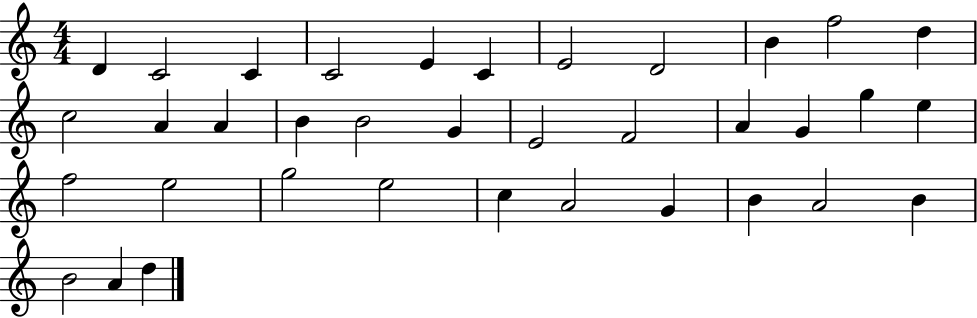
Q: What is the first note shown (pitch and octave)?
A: D4